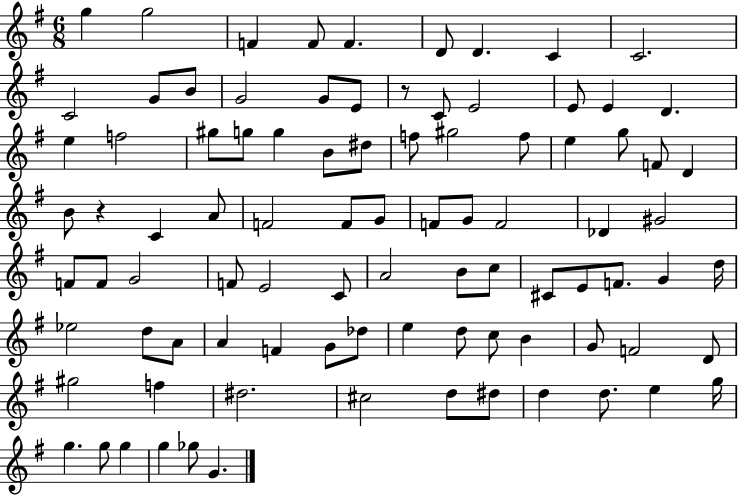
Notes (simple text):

G5/q G5/h F4/q F4/e F4/q. D4/e D4/q. C4/q C4/h. C4/h G4/e B4/e G4/h G4/e E4/e R/e C4/e E4/h E4/e E4/q D4/q. E5/q F5/h G#5/e G5/e G5/q B4/e D#5/e F5/e G#5/h F5/e E5/q G5/e F4/e D4/q B4/e R/q C4/q A4/e F4/h F4/e G4/e F4/e G4/e F4/h Db4/q G#4/h F4/e F4/e G4/h F4/e E4/h C4/e A4/h B4/e C5/e C#4/e E4/e F4/e. G4/q D5/s Eb5/h D5/e A4/e A4/q F4/q G4/e Db5/e E5/q D5/e C5/e B4/q G4/e F4/h D4/e G#5/h F5/q D#5/h. C#5/h D5/e D#5/e D5/q D5/e. E5/q G5/s G5/q. G5/e G5/q G5/q Gb5/e G4/q.